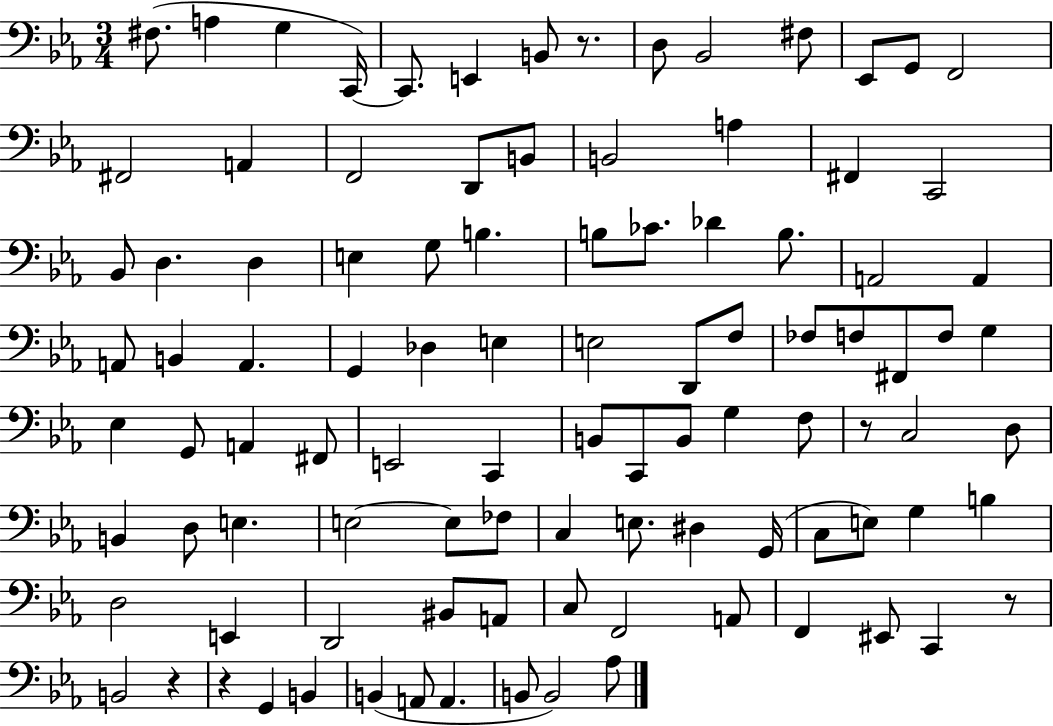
X:1
T:
M:3/4
L:1/8
K:Eb clef=bass
(^F,3/2 =A,2 G,2 C,,/2-) | C,,3/2 =E,,2 =B,, z3/2 | D, B,,4 ^F, | E,, G,, F,,4 |
^F,,4 =A,,2 | F,,4 D,, =B,, | =B,,4 =A,2 | ^F,,2 C,,4 |
B,, D,3 D,2 | =E,2 G, =B,3 | =B, _C3/2 _D2 =B,3/2 | =A,,4 =A,,2 |
=A,, =B,,2 =A,,3 | G,,2 _D,2 =E,2 | =E,4 D,, F, | _F, =F, ^F,, =F, G,2 |
E,2 G,, =A,,2 ^F,, | =E,,4 C,,2 | =B,, C,, =B,, G,2 F, | z C,4 D, |
=B,,2 D, =E,3 | =E,4- =E, _F, | C,2 =E,3/2 ^D,2 (G,,/2 | C, =E,) G,2 =B,2 |
D,4 =E,,2 | D,,4 ^B,, =A,, | C, F,,4 =A,, | F,,2 ^E,, C,,2 z |
=B,,4 z2 | z2 G,,2 =B,,2 | (=B,,2 =A,, =A,,3 | =B,, =B,,4) A, |]